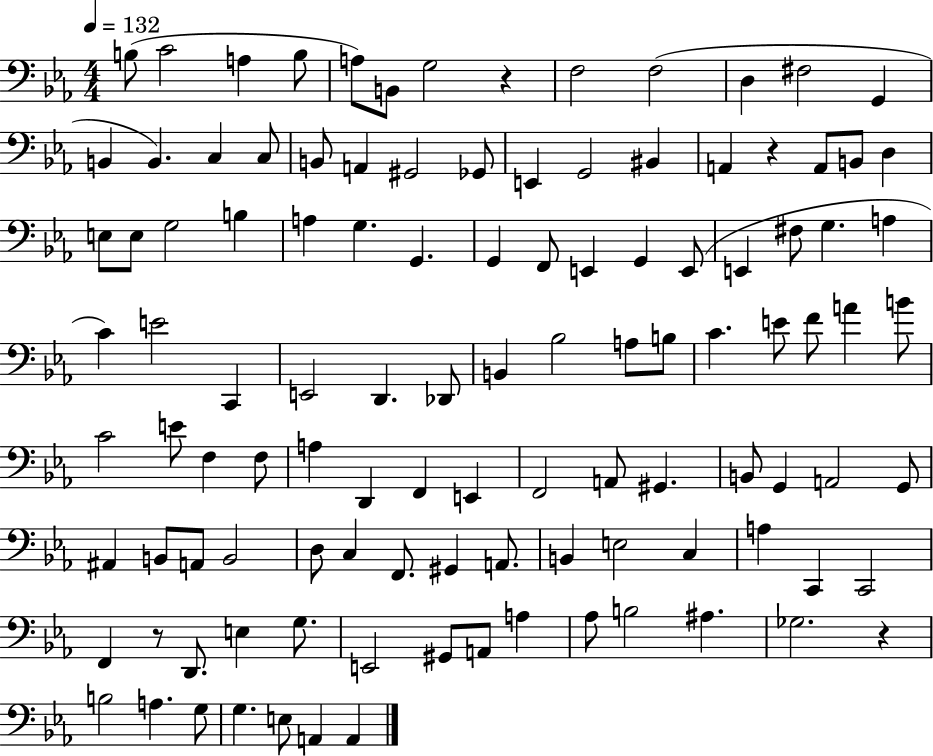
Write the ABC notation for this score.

X:1
T:
M:4/4
L:1/8
Q:1/4=132
K:Eb clef=bass
(=B, C4 =A,2 =B, | =A,) =B,, G,4 z2 | F,4 (F,4 | D,2 ^F,4 G,,2 |
=B,,2 =B,,3) C,2 C, | =B,, =A,,2 ^G,,4 _G,, | =E,,2 G,,4 ^B,,2 | =A,,2 z2 =A,, =B,, D,2 |
=E, =E, G,4 =B,2 | =A,2 G,3 G,,3 | G,,2 F,, =E,,2 G,,2 (=E,, | =E,,2 ^F, G,3 =A,2 |
C2) =E4 C,,2 | =E,,4 D,,3 _D,, | =B,,2 _B,4 =A, =B, | C3 =E F =A2 =B |
C4 =E F,2 F, | =A,2 D,,2 F,,2 =E,,2 | F,,4 =A,, ^G,,3 | =B,, G,,2 =A,,4 G,, |
^A,,2 =B,, =A,, =B,,4 | D, C,2 F,,3/2 ^G,,2 =A,,3/2 | =B,,2 =E,4 C,2 | =A,2 C,,2 C,,4 |
F,,2 z D,,3/2 =E,2 G,3/2 | =E,,4 ^G,, =A,, =A,2 | A, =B,4 ^A,3 | _G,6 z2 |
=B,4 =A,3 G, | G,3 =E, =A,,2 =A,,2 |]